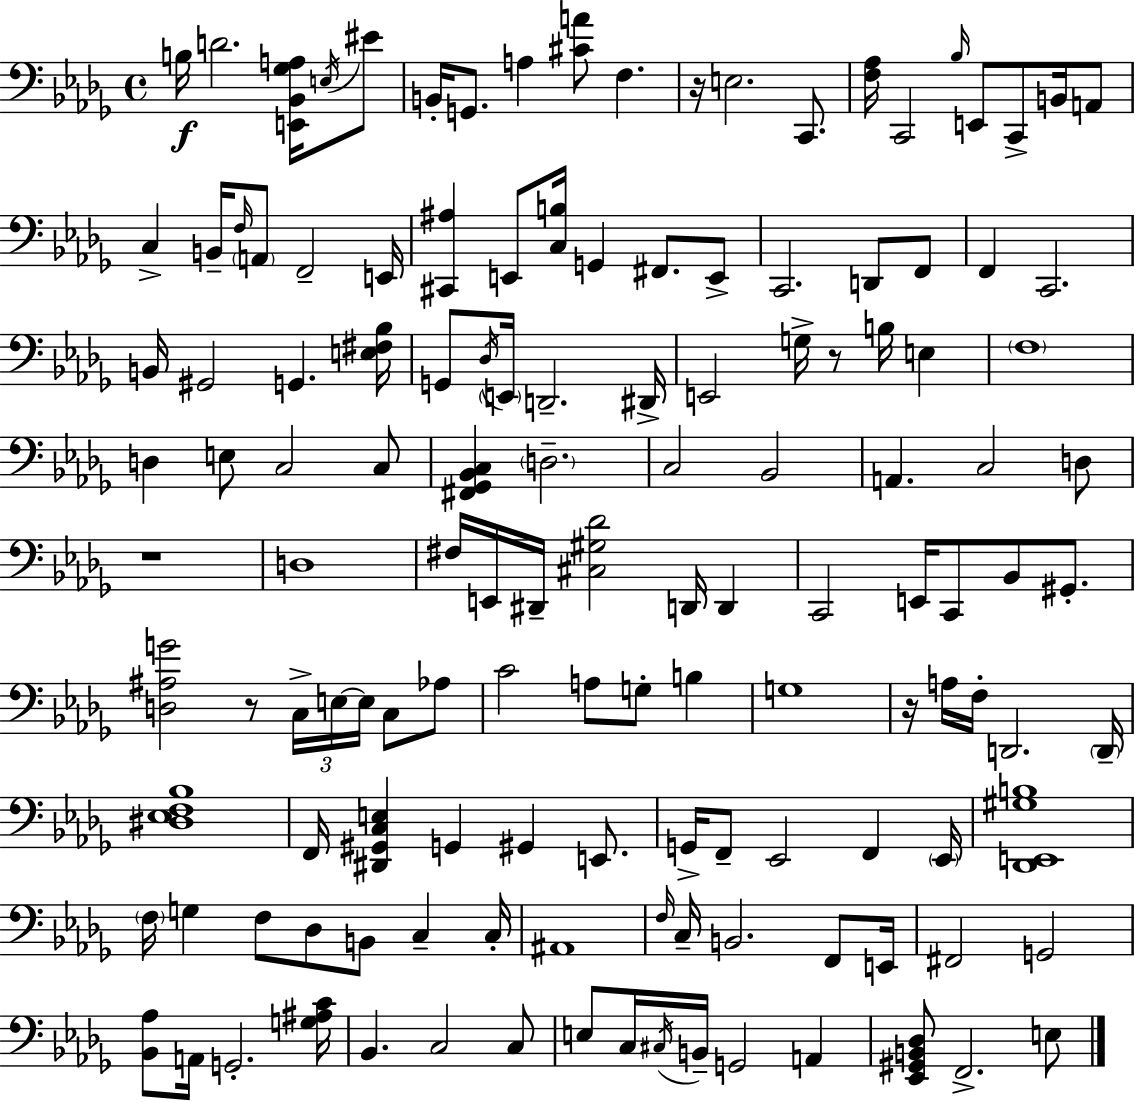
{
  \clef bass
  \time 4/4
  \defaultTimeSignature
  \key bes \minor
  b16\f d'2. <e, bes, ges a>16 \acciaccatura { e16 } eis'8 | b,16-. g,8. a4 <cis' a'>8 f4. | r16 e2. c,8. | <f aes>16 c,2 \grace { bes16 } e,8 c,8-> b,16 a,8 | \break c4-> b,16-- \grace { f16 } \parenthesize a,8 f,2-- e,16 | <cis, ais>4 e,8 <c b>16 g,4 fis,8. e,8-> | c,2. d,8 f,8 | f,4 c,2. | \break b,16 gis,2 g,4. <e fis bes>16 | g,8 \acciaccatura { des16 } \parenthesize e,16 d,2.-- dis,16-> | e,2 g16-> r8 b16 e4 | \parenthesize f1 | \break d4 e8 c2 c8 | <fis, ges, bes, c>4 \parenthesize d2.-- | c2 bes,2 | a,4. c2 d8 | \break r1 | d1 | fis16 e,16 dis,16-- <cis gis des'>2 d,16 d,4 | c,2 e,16 c,8 bes,8 gis,8.-. | \break <d ais g'>2 r8 \tuplet 3/2 { c16-> e16~ e16 } c8 aes8 | c'2 a8 g8-. b4 | g1 | r16 a16 f16-. d,2. \parenthesize d,16-- | \break <dis ees f bes>1 | f,16 <dis, gis, c e>4 g,4 gis,4 e,8. | g,16-> f,8-- ees,2 f,4 \parenthesize ees,16 | <des, e, gis b>1 | \break \parenthesize f16 g4 f8 des8 b,8 c4-- c16-. | ais,1 | \grace { f16 } c16-- b,2. f,8 e,16 | fis,2 g,2 | \break <bes, aes>8 a,16 g,2.-. <g ais c'>16 | bes,4. c2 c8 | e8 c16 \acciaccatura { cis16 } b,16-- g,2 a,4 | <ees, gis, b, des>8 f,2.-> e8 | \break \bar "|."
}